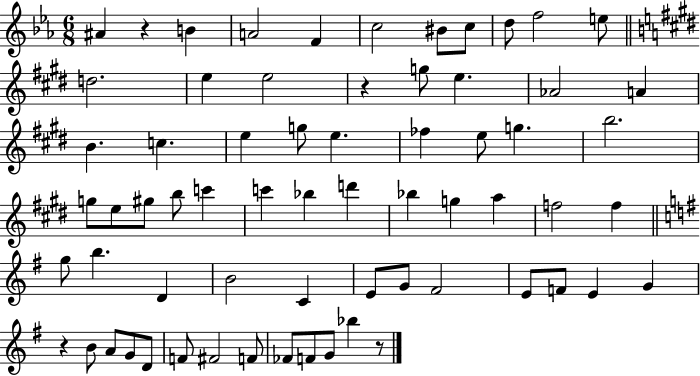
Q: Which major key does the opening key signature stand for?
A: Eb major